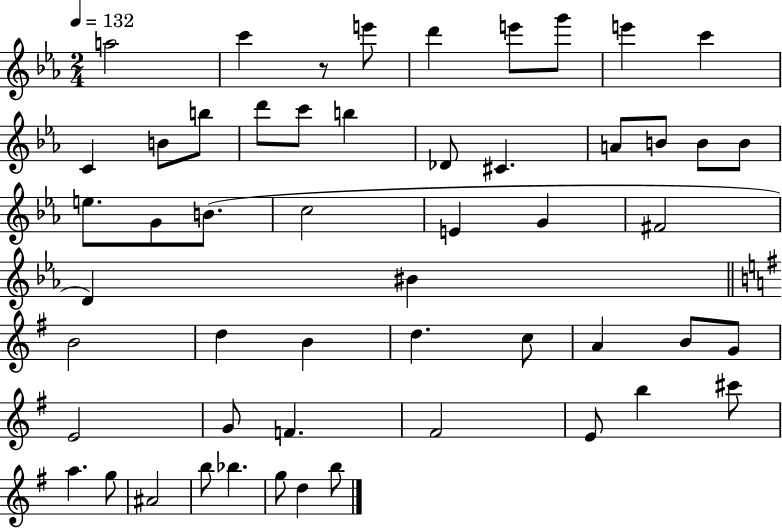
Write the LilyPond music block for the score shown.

{
  \clef treble
  \numericTimeSignature
  \time 2/4
  \key ees \major
  \tempo 4 = 132
  a''2 | c'''4 r8 e'''8 | d'''4 e'''8 g'''8 | e'''4 c'''4 | \break c'4 b'8 b''8 | d'''8 c'''8 b''4 | des'8 cis'4. | a'8 b'8 b'8 b'8 | \break e''8. g'8 b'8.( | c''2 | e'4 g'4 | fis'2 | \break d'4) bis'4 | \bar "||" \break \key e \minor b'2 | d''4 b'4 | d''4. c''8 | a'4 b'8 g'8 | \break e'2 | g'8 f'4. | fis'2 | e'8 b''4 cis'''8 | \break a''4. g''8 | ais'2 | b''8 bes''4. | g''8 d''4 b''8 | \break \bar "|."
}